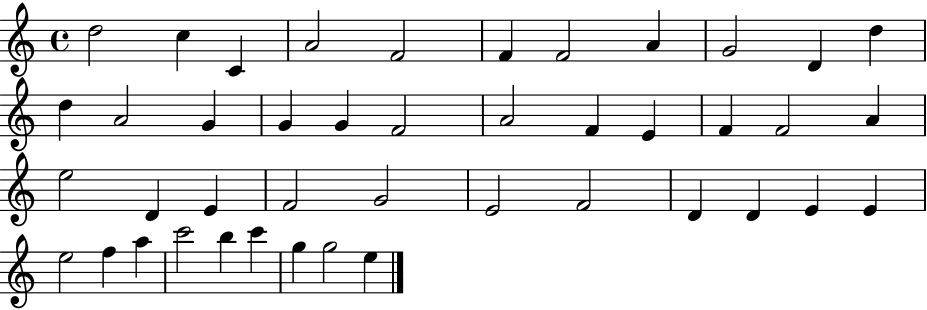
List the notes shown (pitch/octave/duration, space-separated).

D5/h C5/q C4/q A4/h F4/h F4/q F4/h A4/q G4/h D4/q D5/q D5/q A4/h G4/q G4/q G4/q F4/h A4/h F4/q E4/q F4/q F4/h A4/q E5/h D4/q E4/q F4/h G4/h E4/h F4/h D4/q D4/q E4/q E4/q E5/h F5/q A5/q C6/h B5/q C6/q G5/q G5/h E5/q